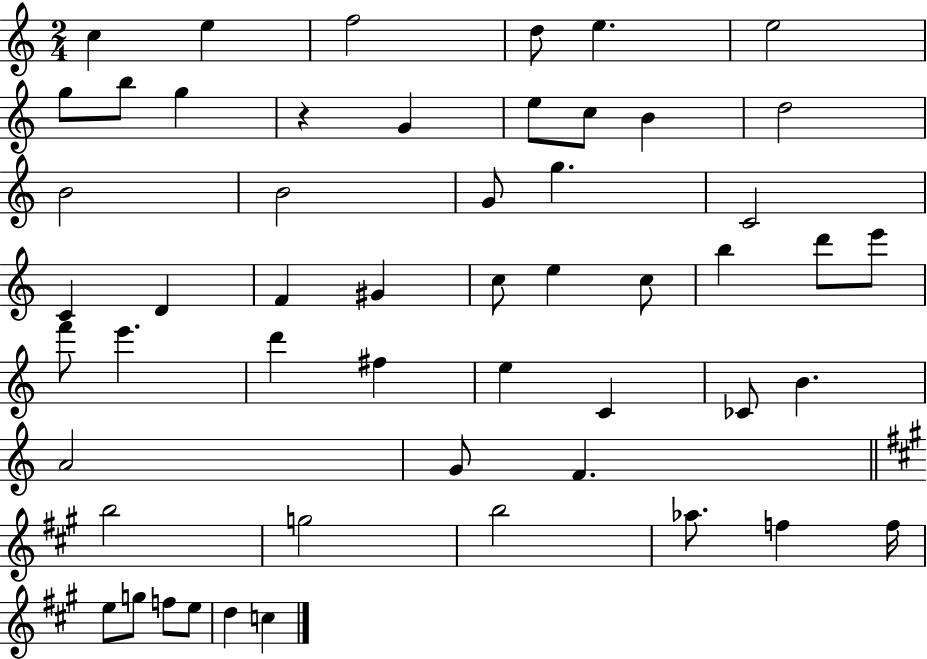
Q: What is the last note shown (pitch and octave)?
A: C5